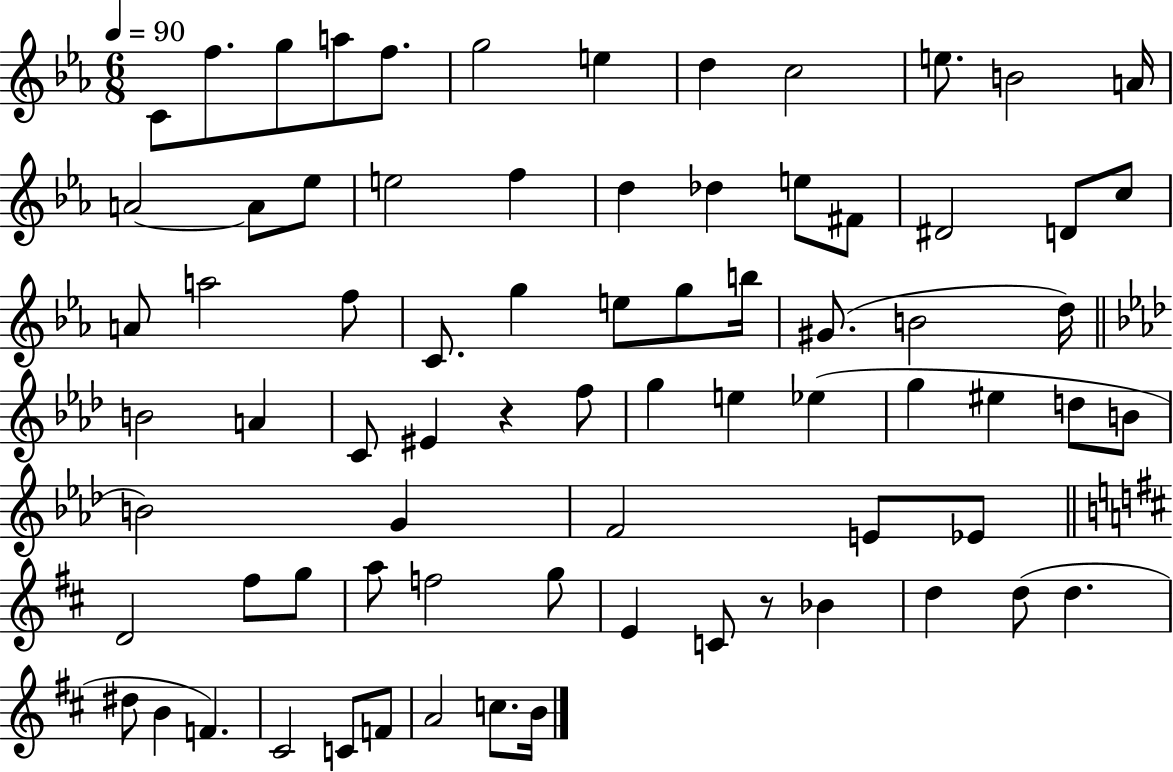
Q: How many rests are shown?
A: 2